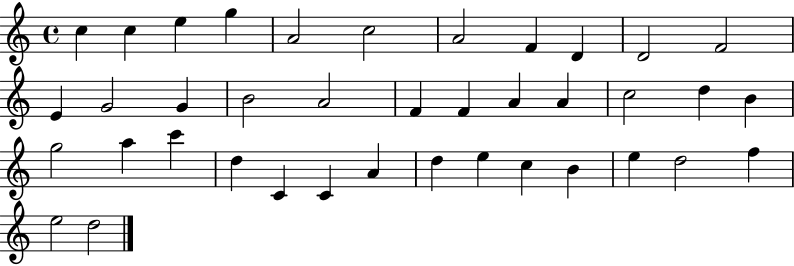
C5/q C5/q E5/q G5/q A4/h C5/h A4/h F4/q D4/q D4/h F4/h E4/q G4/h G4/q B4/h A4/h F4/q F4/q A4/q A4/q C5/h D5/q B4/q G5/h A5/q C6/q D5/q C4/q C4/q A4/q D5/q E5/q C5/q B4/q E5/q D5/h F5/q E5/h D5/h